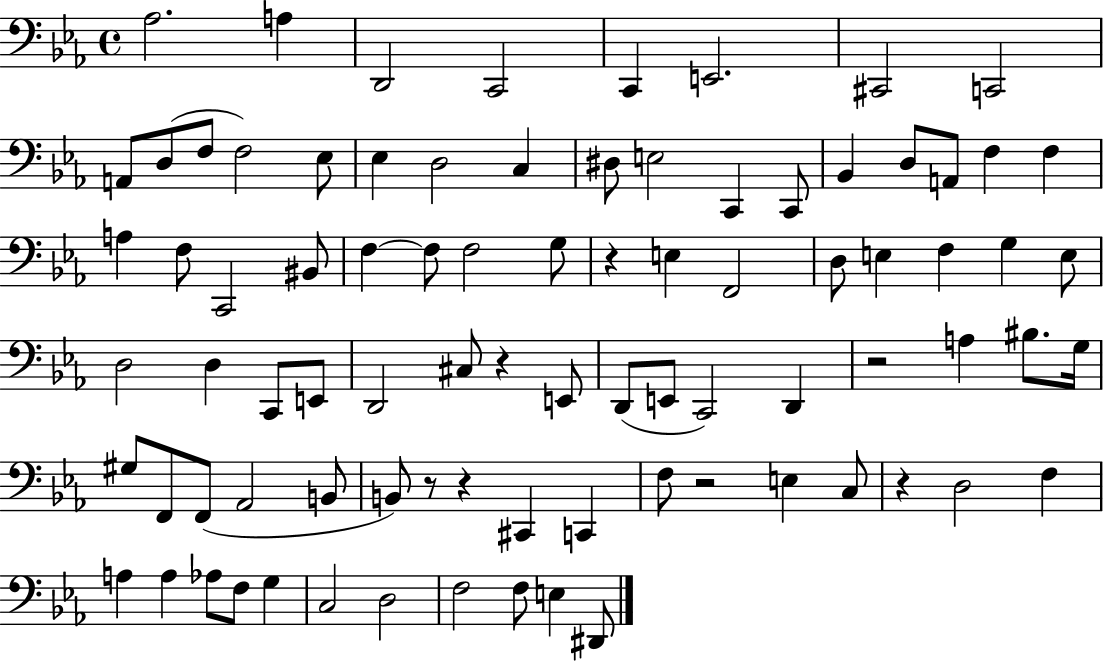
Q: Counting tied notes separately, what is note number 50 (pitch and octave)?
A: C2